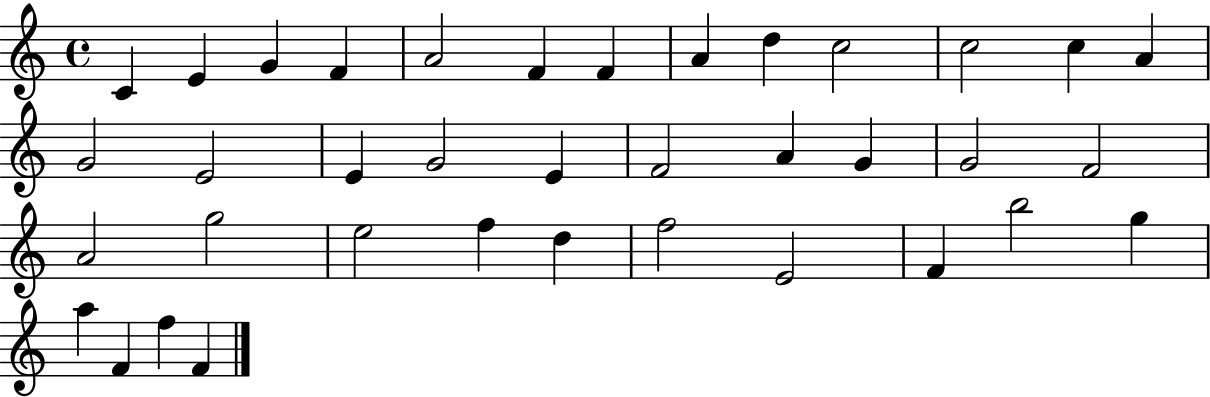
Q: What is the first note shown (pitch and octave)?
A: C4